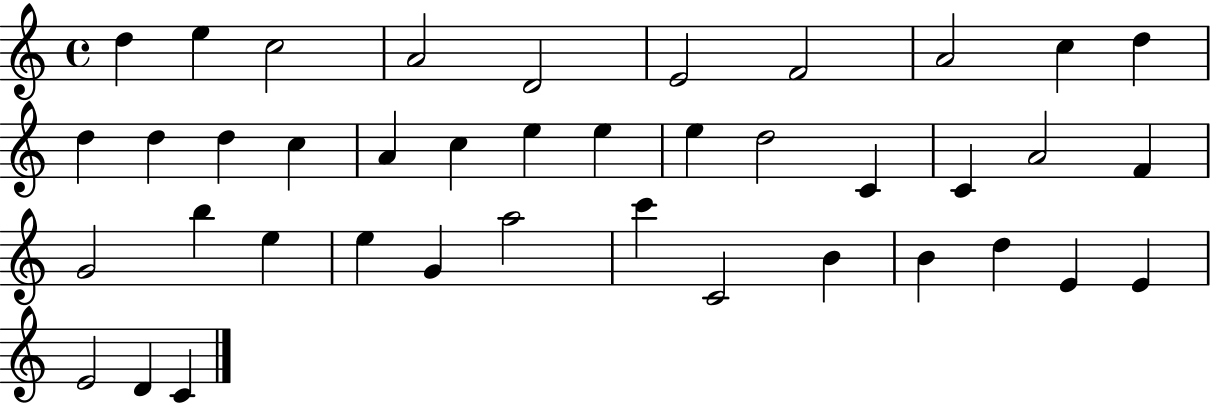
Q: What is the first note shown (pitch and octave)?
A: D5